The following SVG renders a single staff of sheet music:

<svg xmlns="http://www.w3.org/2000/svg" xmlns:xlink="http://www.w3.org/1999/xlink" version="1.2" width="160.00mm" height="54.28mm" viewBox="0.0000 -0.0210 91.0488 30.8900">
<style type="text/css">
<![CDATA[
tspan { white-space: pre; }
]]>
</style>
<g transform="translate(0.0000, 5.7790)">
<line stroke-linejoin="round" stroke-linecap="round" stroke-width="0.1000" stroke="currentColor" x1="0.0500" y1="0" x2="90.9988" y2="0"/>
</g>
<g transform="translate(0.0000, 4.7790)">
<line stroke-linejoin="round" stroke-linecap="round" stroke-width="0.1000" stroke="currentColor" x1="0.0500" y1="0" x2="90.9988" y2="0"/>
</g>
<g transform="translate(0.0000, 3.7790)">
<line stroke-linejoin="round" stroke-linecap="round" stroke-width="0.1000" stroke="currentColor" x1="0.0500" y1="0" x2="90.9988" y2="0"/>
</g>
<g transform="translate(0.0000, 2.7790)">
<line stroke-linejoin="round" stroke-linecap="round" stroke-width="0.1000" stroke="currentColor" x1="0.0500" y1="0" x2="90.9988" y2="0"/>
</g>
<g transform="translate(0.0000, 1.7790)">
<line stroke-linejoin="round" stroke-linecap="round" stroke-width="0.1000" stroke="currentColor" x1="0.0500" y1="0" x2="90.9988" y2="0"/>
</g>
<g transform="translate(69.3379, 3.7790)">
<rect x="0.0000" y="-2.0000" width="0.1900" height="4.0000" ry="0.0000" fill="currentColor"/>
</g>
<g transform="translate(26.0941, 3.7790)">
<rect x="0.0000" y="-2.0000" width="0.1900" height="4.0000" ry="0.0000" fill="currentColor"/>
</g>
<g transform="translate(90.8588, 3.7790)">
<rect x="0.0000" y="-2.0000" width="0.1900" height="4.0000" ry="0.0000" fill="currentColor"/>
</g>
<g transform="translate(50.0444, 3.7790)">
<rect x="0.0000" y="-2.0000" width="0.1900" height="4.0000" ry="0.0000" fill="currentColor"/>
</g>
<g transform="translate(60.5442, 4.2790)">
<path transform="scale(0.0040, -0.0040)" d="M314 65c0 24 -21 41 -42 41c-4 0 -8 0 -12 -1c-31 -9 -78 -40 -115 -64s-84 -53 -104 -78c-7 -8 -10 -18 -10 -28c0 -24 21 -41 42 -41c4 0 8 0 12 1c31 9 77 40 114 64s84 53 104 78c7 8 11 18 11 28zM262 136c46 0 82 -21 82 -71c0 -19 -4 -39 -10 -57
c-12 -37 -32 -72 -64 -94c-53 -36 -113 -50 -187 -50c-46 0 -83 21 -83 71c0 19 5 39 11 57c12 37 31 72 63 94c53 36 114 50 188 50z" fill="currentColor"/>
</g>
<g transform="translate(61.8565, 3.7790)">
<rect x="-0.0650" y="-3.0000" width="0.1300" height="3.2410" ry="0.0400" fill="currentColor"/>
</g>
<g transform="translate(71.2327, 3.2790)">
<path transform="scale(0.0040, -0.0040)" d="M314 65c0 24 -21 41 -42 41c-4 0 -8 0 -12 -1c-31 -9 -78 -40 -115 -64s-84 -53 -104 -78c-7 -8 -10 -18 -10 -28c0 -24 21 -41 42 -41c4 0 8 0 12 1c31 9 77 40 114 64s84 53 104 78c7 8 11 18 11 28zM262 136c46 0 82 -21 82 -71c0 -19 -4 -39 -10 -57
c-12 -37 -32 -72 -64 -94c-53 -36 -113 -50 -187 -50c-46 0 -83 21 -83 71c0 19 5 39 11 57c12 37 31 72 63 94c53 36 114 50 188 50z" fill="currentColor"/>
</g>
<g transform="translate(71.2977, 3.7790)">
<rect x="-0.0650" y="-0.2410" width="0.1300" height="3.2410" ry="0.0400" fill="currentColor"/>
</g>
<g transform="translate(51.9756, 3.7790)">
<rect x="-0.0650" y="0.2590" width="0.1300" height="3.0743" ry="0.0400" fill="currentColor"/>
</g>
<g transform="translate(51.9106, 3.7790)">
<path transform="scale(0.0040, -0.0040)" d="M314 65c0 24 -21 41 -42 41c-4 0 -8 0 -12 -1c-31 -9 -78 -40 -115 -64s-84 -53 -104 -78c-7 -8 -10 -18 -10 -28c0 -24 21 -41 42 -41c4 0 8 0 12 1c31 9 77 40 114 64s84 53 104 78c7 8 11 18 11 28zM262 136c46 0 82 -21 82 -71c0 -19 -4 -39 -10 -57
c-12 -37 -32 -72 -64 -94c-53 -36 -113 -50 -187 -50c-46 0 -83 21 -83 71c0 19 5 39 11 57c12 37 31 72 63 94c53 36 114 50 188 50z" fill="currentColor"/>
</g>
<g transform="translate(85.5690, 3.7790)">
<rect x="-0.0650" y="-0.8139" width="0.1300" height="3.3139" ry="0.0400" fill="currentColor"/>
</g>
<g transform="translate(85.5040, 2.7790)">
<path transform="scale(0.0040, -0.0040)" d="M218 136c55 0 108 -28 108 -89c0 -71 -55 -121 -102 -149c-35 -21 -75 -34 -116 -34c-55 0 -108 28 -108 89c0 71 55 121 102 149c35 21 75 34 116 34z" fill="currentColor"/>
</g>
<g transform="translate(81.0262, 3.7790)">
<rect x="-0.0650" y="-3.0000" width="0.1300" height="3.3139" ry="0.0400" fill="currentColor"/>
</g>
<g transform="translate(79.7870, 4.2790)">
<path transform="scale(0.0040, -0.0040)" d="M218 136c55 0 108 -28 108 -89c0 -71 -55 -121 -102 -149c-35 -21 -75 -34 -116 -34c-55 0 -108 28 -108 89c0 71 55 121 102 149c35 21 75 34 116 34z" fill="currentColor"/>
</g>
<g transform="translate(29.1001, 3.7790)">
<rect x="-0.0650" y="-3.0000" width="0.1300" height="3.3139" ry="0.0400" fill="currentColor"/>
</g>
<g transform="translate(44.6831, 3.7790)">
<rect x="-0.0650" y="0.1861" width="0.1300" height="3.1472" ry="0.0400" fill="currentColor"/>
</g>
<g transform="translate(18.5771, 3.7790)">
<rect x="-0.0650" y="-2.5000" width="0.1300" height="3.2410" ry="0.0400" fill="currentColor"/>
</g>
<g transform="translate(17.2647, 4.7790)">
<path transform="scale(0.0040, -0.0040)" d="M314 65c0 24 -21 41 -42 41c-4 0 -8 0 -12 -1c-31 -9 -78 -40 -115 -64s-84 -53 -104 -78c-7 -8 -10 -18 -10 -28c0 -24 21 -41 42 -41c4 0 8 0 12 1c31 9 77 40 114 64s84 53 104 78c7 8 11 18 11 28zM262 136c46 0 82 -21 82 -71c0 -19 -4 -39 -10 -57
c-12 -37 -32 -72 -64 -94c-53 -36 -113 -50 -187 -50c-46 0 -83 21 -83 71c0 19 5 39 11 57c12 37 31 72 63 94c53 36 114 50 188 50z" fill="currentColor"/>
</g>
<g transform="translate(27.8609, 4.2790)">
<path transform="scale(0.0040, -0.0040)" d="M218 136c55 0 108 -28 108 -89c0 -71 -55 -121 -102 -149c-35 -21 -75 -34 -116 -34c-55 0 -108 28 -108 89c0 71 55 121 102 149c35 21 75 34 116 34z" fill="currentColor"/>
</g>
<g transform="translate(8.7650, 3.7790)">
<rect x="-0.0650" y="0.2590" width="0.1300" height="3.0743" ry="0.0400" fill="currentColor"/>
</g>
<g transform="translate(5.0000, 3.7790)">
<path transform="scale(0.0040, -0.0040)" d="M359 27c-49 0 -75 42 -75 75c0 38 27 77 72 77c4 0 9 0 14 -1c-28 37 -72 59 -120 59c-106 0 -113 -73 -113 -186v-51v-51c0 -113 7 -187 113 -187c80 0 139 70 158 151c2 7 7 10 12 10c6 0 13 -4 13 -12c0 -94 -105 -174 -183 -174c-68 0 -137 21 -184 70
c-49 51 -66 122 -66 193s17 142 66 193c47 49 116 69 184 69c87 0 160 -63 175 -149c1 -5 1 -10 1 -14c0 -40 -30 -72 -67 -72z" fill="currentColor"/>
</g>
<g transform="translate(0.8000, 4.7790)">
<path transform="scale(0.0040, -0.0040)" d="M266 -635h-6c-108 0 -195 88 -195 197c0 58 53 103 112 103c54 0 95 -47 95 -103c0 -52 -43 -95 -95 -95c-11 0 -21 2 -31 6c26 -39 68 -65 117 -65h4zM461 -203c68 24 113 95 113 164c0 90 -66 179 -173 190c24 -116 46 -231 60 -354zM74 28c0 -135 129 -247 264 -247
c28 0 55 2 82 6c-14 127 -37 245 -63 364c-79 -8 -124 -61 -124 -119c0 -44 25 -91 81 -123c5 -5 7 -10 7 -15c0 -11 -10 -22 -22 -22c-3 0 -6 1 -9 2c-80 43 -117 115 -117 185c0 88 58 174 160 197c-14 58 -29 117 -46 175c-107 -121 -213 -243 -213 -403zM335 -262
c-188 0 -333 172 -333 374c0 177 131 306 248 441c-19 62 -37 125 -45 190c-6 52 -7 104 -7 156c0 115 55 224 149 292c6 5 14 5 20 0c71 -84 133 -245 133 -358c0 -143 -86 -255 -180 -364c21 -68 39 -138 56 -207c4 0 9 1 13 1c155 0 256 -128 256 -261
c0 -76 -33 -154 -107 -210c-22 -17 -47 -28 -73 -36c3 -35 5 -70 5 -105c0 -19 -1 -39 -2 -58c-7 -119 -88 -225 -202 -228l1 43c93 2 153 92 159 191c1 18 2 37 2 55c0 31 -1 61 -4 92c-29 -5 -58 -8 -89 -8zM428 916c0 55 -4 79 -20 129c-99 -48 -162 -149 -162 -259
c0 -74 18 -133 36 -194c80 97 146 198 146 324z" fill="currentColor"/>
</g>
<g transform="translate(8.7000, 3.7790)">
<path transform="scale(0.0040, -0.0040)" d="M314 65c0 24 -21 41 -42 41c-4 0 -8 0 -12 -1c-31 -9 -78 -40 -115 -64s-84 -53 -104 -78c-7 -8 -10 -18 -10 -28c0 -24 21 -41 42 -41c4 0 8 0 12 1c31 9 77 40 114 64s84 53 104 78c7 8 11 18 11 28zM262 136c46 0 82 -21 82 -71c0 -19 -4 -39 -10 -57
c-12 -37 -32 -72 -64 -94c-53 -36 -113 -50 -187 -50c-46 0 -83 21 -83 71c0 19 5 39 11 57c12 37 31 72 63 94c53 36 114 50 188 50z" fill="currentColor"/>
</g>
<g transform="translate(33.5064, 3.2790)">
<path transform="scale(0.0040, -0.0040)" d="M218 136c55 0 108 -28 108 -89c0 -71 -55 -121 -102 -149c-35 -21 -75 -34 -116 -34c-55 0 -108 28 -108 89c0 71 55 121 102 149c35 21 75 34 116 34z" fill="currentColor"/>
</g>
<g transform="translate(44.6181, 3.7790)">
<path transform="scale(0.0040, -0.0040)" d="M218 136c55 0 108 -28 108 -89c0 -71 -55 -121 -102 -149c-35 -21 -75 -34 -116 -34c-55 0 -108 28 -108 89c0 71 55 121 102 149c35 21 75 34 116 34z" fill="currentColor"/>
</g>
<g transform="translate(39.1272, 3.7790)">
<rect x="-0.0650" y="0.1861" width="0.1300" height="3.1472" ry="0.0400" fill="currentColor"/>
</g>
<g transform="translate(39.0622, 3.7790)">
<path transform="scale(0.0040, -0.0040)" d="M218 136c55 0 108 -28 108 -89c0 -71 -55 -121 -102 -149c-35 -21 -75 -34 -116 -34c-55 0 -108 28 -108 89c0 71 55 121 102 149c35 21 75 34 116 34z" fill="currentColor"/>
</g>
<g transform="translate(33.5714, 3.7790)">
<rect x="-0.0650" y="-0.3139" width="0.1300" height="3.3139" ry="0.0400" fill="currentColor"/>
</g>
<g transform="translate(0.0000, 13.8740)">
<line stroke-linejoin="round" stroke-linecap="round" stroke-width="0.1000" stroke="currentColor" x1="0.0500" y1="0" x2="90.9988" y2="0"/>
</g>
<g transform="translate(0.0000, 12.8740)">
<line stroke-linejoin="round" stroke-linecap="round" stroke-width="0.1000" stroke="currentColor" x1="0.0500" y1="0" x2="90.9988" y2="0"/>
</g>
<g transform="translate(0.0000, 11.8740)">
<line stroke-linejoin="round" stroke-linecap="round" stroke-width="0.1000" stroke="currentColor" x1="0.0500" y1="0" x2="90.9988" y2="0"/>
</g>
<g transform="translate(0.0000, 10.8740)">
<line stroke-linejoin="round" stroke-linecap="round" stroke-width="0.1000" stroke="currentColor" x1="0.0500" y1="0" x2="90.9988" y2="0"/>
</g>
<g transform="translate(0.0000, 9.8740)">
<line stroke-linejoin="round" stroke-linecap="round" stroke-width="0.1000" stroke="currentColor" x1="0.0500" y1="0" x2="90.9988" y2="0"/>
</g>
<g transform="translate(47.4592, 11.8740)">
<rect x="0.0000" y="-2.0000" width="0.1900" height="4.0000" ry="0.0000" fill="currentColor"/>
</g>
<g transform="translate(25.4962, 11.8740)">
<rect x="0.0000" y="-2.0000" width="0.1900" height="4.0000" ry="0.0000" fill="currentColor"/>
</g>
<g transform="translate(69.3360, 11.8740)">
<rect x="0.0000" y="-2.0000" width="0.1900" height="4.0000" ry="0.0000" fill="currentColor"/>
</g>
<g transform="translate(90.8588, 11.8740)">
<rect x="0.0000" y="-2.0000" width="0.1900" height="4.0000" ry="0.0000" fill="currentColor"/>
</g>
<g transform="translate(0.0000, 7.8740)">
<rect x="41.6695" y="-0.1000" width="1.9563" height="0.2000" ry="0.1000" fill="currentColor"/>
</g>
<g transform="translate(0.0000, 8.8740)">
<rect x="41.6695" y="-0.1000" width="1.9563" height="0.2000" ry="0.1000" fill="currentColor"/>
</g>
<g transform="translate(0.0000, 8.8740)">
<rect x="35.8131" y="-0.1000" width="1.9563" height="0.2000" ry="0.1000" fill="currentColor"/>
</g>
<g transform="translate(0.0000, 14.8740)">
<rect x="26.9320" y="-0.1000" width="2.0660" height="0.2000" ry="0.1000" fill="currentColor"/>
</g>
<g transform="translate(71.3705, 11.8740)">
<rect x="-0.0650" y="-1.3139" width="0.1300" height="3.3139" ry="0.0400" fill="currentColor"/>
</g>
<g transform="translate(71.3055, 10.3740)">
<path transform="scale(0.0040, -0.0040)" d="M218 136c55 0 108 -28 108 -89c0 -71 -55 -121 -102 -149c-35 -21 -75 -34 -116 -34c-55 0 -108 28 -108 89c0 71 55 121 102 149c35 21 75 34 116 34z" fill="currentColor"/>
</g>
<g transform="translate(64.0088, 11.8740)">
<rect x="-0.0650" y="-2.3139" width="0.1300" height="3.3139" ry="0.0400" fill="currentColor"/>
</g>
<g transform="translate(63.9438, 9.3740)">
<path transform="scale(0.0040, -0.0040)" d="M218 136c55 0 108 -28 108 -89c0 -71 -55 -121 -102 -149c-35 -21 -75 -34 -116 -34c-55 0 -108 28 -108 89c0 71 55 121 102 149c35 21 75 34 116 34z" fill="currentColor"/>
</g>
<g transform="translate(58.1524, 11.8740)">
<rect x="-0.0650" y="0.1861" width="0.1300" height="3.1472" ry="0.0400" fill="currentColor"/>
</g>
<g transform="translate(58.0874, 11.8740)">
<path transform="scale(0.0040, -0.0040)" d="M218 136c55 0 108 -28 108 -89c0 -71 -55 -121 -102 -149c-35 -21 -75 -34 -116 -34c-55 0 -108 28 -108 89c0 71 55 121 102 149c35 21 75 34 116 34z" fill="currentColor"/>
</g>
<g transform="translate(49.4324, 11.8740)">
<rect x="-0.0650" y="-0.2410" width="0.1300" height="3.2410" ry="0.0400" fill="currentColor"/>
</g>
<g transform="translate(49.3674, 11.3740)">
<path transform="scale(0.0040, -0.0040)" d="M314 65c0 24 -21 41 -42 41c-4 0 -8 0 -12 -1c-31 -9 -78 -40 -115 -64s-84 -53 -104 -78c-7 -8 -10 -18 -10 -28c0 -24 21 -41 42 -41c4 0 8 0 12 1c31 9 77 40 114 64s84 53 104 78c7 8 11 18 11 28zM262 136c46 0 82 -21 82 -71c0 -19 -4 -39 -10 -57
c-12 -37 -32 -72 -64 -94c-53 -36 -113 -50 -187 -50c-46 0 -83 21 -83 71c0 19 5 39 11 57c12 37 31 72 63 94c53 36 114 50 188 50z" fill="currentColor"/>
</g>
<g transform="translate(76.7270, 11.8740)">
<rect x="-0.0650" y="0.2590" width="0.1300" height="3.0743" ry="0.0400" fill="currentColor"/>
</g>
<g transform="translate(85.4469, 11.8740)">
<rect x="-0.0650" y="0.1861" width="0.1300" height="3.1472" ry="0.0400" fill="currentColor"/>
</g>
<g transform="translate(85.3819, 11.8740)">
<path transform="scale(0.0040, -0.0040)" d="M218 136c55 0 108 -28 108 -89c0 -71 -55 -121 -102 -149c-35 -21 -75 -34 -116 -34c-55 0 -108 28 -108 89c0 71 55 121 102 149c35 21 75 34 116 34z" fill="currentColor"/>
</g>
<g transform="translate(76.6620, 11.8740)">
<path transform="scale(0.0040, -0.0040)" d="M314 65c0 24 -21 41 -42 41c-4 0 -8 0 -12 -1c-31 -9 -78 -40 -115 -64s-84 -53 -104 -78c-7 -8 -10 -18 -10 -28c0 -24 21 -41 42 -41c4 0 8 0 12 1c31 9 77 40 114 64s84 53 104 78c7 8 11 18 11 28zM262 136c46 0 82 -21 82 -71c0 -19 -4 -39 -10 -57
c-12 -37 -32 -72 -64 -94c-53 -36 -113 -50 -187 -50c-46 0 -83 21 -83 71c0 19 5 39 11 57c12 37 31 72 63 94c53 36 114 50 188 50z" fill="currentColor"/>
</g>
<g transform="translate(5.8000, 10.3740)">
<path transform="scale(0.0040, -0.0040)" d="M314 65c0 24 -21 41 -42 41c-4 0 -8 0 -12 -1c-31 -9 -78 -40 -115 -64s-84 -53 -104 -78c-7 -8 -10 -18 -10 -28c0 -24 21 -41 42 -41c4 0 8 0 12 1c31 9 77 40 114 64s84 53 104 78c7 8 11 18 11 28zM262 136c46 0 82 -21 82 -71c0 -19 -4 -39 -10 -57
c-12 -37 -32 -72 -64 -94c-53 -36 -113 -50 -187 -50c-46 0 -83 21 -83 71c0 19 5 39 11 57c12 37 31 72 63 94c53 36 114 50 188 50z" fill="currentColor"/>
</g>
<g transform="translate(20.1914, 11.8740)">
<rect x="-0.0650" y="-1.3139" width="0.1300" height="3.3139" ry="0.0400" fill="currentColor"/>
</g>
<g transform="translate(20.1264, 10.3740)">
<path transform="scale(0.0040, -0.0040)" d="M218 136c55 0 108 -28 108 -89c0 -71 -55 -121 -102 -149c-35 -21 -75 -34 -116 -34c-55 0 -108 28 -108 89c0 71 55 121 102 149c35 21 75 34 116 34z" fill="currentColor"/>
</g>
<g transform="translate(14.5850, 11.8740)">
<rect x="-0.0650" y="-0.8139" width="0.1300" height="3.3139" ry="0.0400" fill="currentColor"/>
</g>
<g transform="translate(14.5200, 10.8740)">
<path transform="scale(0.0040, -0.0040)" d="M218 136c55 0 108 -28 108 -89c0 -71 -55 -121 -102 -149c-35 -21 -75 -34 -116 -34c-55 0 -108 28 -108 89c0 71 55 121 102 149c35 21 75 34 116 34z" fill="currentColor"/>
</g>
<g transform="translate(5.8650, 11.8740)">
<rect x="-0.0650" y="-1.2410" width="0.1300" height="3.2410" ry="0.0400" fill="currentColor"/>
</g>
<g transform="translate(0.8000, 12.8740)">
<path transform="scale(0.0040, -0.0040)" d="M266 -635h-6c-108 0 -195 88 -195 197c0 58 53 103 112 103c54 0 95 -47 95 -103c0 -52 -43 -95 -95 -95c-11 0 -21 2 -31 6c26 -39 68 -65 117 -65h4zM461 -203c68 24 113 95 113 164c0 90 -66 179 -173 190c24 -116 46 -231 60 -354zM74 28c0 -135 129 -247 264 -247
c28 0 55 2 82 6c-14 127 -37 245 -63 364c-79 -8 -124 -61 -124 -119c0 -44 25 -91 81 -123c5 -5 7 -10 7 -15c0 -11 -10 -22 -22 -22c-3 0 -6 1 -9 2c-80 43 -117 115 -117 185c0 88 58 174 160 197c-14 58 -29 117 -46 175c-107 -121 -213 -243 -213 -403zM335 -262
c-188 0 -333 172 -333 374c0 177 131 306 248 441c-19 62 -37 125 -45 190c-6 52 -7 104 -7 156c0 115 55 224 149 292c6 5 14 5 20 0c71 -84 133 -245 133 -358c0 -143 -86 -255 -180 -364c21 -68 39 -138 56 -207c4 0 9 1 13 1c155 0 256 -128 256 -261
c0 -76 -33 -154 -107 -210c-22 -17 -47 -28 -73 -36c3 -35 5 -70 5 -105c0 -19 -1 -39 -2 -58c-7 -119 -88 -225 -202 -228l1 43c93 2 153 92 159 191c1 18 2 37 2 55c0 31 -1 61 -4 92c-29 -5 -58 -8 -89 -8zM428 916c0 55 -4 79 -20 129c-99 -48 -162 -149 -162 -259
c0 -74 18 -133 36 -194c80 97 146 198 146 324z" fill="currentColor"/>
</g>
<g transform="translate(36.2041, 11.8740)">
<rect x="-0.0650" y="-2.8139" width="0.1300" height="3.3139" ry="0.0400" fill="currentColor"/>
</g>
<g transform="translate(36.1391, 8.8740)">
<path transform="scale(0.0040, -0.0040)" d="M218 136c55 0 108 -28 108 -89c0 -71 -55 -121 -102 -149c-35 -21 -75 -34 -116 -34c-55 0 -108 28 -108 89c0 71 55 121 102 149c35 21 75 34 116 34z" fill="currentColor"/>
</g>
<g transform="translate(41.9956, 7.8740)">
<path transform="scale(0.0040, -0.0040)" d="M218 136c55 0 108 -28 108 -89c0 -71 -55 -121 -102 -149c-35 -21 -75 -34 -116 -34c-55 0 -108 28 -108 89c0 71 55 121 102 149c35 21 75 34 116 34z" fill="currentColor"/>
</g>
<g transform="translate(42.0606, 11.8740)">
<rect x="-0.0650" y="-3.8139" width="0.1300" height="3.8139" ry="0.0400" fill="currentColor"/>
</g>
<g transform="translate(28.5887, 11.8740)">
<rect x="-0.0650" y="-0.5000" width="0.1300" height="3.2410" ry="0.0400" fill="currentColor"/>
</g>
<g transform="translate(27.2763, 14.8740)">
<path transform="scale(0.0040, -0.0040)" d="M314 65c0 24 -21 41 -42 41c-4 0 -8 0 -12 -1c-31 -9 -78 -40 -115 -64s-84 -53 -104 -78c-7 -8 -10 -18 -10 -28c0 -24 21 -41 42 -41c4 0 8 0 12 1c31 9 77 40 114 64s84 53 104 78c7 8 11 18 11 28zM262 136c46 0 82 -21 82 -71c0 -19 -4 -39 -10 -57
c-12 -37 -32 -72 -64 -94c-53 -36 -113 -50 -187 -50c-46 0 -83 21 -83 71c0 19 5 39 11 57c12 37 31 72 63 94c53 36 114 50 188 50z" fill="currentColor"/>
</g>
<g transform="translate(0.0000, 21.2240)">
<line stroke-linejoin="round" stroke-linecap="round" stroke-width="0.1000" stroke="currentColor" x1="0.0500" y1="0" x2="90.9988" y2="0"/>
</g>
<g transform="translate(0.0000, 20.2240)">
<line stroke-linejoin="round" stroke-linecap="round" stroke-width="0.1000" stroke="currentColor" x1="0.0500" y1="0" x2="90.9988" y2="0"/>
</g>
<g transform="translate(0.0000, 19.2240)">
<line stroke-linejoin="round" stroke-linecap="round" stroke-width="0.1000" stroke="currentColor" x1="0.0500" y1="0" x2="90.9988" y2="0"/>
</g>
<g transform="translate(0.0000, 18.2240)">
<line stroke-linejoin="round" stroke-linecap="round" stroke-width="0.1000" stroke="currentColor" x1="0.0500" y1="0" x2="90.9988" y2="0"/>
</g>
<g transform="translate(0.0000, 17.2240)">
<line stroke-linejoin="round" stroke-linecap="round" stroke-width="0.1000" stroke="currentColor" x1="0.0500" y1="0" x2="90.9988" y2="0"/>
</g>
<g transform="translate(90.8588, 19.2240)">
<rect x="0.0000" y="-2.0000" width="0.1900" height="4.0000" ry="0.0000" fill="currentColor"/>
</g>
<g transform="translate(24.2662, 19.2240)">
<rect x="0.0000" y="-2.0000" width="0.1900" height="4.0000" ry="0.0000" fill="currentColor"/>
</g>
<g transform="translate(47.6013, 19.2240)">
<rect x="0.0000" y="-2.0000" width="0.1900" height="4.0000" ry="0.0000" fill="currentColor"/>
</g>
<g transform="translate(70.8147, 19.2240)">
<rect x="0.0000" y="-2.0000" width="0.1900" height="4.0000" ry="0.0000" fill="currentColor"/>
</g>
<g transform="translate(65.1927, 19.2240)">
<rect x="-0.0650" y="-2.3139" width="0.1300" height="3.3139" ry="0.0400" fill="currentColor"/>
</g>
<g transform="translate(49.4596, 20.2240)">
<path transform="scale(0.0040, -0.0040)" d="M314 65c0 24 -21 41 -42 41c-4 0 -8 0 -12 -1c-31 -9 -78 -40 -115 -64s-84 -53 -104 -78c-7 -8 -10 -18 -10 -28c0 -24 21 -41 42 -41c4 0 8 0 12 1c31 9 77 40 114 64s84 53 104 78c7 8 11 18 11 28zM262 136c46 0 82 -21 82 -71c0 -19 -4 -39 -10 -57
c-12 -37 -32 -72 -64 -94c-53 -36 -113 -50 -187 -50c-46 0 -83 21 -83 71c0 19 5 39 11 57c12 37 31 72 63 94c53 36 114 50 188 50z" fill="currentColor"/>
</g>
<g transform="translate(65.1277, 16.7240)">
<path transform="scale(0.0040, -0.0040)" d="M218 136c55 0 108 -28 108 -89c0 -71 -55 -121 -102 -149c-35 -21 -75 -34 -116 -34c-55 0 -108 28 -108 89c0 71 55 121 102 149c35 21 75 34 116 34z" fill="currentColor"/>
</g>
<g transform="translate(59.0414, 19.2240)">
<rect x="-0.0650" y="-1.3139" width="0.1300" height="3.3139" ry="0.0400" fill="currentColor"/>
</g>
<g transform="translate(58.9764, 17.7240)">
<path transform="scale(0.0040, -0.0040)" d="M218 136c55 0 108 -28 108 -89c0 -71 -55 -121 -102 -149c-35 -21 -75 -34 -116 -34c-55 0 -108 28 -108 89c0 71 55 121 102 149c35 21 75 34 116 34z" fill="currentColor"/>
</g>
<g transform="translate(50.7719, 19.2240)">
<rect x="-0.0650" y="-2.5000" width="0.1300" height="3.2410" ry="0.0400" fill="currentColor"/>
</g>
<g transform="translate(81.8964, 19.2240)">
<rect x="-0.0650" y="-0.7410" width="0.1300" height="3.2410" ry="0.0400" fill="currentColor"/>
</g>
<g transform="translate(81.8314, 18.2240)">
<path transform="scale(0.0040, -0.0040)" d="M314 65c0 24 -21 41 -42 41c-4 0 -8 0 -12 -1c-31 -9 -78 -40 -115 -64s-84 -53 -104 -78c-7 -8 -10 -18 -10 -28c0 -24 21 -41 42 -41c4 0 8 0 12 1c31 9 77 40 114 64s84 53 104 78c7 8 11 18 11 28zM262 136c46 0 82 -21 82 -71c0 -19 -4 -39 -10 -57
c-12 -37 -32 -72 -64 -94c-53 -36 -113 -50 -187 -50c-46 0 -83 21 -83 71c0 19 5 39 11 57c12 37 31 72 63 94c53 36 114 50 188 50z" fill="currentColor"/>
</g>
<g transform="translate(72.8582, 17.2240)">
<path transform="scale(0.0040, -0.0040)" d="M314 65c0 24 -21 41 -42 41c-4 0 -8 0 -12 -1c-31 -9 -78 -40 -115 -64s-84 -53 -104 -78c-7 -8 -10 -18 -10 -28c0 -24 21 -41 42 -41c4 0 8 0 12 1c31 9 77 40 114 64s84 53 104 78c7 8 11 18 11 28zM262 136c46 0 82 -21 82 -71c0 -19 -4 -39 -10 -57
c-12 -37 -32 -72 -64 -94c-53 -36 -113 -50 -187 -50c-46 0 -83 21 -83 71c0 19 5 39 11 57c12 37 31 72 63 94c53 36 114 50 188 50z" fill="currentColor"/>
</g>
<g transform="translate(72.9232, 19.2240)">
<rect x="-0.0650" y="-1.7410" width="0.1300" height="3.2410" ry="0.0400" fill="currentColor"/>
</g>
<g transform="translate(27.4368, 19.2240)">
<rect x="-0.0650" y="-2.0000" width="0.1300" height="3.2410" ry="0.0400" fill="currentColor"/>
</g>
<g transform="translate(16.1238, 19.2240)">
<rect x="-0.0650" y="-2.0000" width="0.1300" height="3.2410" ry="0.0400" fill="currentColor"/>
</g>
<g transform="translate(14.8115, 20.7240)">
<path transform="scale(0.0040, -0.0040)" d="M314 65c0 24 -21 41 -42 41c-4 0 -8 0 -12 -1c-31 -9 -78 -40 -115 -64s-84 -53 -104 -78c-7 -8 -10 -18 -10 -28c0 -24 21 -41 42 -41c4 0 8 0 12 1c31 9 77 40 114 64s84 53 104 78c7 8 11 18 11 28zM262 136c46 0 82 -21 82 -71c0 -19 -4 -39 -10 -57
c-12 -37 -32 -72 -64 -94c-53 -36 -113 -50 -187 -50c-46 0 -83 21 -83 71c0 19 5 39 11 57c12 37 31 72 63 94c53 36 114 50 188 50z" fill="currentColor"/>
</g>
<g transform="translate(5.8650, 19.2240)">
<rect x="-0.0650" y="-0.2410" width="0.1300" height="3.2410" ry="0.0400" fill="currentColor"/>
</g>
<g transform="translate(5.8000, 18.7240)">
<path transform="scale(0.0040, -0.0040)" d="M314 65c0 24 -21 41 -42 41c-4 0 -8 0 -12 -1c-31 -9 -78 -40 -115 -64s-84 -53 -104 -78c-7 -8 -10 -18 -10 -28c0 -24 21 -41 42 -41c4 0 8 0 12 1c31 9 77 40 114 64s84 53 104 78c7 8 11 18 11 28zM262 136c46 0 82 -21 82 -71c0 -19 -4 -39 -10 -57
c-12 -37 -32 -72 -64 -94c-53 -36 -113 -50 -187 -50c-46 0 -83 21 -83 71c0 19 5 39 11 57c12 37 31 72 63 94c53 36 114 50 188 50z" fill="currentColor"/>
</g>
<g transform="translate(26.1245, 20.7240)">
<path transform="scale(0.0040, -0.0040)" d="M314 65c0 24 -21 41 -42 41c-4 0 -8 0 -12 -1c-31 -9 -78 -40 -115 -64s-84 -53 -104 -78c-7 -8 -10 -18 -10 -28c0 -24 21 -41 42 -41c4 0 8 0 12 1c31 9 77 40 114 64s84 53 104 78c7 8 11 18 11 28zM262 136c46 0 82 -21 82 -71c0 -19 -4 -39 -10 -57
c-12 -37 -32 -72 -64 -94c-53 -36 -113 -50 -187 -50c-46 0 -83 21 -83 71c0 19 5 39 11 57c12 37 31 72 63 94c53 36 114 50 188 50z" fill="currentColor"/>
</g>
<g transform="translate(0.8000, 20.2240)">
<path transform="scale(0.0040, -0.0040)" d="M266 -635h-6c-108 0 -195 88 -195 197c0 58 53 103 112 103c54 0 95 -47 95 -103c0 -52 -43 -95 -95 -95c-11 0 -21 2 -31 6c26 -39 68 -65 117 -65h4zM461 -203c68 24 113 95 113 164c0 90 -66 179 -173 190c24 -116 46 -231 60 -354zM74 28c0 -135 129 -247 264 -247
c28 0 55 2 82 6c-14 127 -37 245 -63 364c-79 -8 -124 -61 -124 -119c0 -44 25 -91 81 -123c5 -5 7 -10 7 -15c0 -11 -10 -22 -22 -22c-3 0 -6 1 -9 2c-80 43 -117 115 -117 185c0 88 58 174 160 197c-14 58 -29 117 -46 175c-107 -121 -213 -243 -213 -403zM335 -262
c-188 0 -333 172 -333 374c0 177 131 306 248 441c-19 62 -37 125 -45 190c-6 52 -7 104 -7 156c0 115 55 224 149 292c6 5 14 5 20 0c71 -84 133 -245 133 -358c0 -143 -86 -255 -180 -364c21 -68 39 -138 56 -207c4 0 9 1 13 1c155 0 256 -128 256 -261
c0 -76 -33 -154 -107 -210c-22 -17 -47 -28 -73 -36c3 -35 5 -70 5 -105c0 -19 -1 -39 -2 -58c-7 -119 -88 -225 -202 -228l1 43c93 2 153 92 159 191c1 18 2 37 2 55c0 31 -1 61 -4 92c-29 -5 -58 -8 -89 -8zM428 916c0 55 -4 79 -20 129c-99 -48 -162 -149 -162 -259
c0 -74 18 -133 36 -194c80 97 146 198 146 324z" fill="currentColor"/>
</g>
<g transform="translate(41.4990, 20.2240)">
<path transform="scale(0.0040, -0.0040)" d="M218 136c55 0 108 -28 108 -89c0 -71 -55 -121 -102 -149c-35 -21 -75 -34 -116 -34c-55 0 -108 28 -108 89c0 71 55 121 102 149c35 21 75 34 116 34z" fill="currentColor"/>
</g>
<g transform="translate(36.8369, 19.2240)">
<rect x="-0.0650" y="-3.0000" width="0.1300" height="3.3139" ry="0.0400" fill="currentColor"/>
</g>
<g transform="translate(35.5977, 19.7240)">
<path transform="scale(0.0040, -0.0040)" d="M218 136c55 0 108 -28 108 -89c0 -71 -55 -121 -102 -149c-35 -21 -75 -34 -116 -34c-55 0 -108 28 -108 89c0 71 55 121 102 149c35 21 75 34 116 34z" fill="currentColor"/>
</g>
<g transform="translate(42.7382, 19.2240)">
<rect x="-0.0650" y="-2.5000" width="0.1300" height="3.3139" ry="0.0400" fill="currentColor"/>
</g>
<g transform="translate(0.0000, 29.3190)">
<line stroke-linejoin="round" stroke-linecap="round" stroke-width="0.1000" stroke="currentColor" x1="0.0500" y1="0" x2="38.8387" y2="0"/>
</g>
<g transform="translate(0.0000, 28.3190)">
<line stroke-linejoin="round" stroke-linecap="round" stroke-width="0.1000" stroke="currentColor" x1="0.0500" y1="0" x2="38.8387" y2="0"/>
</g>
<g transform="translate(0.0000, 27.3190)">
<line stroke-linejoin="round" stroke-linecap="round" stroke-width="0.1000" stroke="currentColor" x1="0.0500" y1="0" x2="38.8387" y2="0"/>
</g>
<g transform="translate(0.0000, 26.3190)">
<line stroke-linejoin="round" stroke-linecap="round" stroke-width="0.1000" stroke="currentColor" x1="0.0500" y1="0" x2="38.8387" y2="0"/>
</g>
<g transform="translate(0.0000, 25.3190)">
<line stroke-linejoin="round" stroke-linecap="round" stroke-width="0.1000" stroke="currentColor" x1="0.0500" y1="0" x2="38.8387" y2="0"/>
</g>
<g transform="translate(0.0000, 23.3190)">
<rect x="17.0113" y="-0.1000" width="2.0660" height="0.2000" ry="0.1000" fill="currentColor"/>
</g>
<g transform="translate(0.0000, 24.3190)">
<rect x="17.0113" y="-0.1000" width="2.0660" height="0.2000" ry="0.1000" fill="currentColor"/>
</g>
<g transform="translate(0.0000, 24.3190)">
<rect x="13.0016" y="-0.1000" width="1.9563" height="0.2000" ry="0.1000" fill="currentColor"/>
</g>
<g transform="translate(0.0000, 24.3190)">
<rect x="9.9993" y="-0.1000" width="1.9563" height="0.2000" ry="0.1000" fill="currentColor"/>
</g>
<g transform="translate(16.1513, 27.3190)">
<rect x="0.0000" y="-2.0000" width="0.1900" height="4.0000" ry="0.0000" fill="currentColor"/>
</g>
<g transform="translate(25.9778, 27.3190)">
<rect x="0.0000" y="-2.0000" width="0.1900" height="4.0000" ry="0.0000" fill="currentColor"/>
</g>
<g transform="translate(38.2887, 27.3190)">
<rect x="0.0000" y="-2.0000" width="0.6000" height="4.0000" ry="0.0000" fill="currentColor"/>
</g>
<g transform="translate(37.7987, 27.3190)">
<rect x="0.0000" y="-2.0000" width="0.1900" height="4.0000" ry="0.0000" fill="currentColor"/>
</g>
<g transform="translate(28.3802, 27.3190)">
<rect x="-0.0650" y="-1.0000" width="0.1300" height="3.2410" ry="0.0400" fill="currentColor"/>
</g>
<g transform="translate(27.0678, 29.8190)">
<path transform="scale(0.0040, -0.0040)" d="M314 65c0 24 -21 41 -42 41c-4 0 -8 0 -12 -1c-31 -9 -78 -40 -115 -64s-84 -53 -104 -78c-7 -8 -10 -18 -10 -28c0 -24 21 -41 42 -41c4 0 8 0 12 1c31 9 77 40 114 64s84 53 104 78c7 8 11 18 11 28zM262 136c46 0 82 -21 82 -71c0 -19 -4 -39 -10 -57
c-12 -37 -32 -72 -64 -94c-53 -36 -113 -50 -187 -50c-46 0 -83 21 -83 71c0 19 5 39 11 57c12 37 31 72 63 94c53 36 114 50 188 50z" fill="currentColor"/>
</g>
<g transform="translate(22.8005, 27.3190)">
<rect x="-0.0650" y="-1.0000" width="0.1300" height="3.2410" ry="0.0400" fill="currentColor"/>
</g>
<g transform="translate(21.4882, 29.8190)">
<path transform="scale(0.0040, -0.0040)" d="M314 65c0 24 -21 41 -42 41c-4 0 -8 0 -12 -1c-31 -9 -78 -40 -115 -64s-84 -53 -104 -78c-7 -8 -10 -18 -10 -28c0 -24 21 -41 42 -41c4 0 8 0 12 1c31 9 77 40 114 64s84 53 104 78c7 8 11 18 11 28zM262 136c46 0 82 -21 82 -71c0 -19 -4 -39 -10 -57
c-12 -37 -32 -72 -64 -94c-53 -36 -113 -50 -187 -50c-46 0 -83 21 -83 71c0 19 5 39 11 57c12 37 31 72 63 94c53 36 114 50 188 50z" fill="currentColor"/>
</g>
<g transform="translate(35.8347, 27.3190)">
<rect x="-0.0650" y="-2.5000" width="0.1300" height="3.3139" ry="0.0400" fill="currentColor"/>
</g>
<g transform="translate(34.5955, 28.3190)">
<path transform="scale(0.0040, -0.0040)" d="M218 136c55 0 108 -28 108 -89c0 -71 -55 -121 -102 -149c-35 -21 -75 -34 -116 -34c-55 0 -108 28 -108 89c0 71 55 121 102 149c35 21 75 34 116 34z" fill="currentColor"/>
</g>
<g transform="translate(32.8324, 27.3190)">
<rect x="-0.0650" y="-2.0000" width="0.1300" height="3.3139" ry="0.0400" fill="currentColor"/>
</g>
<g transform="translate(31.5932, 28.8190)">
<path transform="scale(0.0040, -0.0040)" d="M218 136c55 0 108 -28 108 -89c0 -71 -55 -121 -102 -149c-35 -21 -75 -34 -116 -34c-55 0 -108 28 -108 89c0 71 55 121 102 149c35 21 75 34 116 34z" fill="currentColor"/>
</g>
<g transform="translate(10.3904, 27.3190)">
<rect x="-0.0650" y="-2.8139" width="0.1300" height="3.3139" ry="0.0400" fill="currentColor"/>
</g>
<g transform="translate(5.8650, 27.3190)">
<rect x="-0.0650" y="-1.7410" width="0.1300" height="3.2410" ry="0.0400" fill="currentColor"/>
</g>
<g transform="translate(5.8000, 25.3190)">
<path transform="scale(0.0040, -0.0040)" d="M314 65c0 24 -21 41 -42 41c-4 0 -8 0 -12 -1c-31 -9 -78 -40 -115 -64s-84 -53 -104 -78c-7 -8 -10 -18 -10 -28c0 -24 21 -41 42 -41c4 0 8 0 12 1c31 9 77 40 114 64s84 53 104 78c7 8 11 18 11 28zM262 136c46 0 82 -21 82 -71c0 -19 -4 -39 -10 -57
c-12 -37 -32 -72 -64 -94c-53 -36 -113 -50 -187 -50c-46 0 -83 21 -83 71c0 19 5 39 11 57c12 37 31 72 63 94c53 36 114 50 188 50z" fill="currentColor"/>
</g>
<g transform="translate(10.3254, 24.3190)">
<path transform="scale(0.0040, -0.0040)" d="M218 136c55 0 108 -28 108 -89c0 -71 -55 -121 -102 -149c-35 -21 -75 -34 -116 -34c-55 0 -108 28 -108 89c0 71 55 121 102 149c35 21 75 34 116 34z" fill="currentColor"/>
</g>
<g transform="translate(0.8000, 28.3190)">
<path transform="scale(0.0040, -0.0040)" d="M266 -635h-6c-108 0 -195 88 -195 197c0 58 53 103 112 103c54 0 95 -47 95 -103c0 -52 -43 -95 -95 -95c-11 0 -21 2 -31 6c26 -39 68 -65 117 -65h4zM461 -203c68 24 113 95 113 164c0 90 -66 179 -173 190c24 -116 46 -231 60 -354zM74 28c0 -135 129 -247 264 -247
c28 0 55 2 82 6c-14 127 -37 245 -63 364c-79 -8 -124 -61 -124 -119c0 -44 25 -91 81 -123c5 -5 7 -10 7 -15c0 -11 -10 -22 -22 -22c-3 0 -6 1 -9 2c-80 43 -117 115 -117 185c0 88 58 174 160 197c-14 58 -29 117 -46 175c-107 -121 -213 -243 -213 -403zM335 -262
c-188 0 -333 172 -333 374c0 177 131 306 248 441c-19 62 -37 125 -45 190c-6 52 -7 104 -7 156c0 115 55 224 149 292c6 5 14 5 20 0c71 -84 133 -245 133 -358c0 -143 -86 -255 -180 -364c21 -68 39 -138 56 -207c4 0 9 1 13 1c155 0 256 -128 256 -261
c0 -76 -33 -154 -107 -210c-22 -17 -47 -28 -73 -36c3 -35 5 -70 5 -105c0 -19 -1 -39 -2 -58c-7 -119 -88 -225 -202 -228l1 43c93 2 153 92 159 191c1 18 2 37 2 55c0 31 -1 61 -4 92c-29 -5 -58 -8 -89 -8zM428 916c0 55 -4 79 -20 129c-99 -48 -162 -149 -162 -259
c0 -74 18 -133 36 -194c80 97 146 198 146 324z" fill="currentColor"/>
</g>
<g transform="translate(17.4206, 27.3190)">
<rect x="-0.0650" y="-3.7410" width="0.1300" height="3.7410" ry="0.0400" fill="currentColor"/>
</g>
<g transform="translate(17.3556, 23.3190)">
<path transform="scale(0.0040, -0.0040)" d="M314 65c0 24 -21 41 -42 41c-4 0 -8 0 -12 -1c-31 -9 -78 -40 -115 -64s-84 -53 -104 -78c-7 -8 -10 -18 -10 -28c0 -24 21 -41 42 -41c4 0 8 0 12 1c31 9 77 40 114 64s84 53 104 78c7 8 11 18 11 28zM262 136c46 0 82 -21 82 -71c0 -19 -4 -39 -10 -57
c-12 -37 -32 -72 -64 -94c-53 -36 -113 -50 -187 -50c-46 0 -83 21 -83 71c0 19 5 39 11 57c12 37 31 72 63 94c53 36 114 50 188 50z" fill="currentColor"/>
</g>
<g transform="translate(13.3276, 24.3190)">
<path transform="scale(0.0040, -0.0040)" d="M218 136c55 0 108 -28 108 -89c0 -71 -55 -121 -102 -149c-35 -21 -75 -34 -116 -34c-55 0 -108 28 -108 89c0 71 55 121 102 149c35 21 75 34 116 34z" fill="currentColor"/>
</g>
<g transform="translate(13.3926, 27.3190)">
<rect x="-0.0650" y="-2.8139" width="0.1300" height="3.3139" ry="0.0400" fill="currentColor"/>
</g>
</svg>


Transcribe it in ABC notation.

X:1
T:
M:C
L:1/8
K:C
B4 G4 | A2 c2 B2 B2 | B4 A4 | c4 A2 d2 |
e4 d2 e2 | C4 a2 c'2 | c4 B2 g2 | e2 B4 B2 |
c4 F4 | F4 A2 G2 | G4 e2 g2 | f4 d4 |
f4 a2 a2 | c'4 D4 | D4 F2 G2 |]